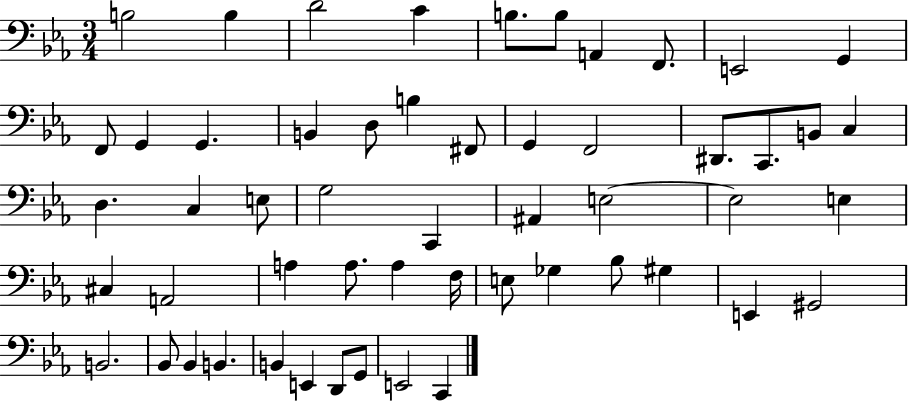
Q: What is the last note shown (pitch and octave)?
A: C2